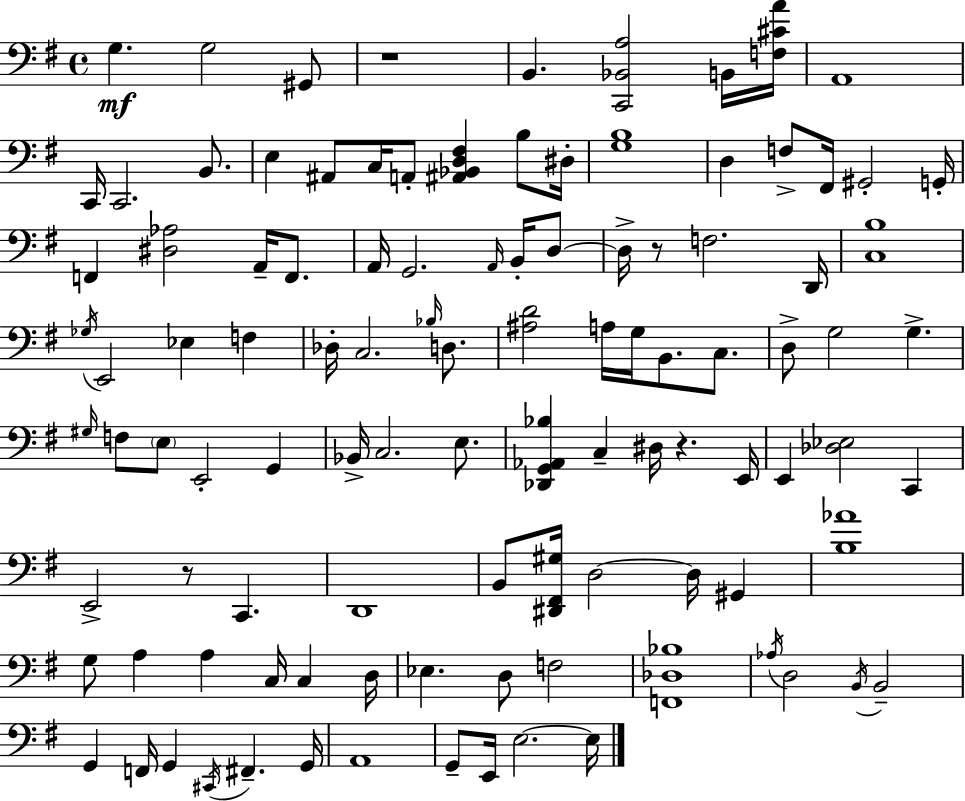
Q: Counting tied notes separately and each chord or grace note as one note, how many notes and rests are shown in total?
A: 106